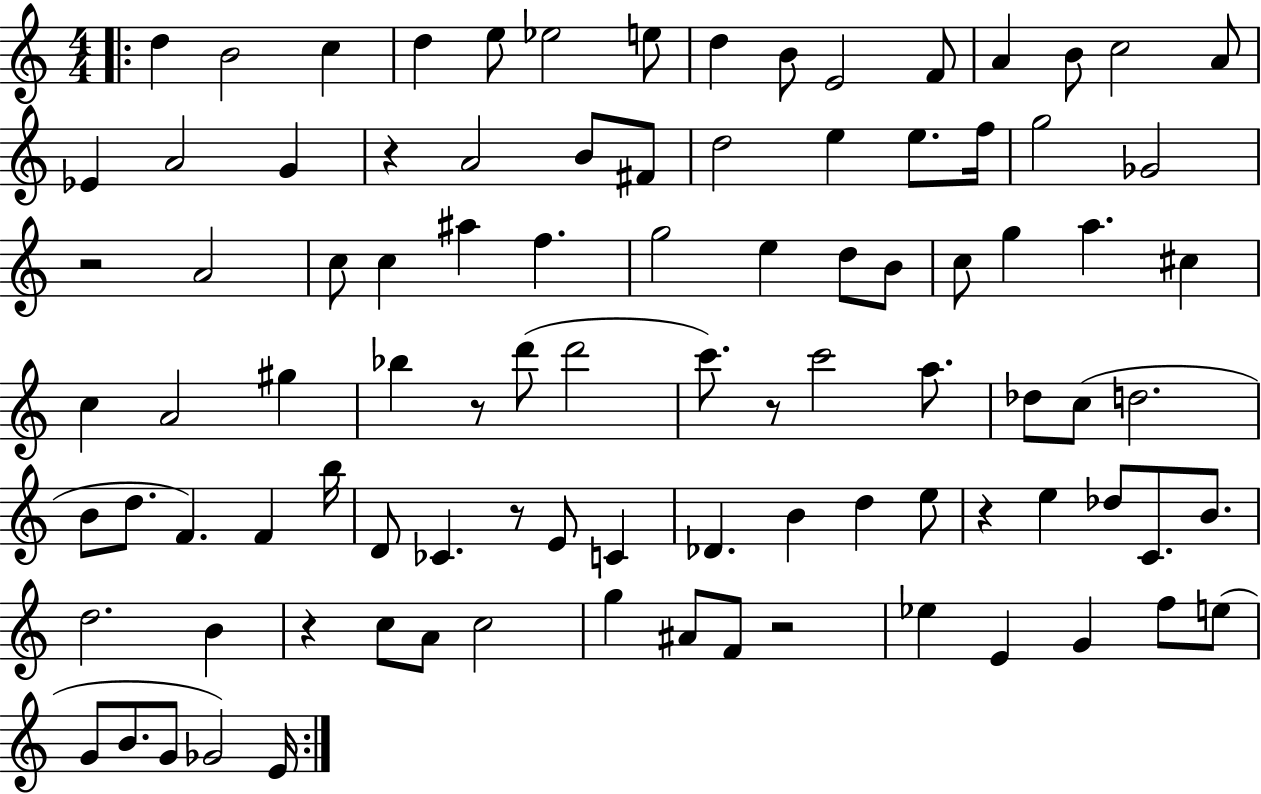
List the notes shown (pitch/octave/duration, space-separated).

D5/q B4/h C5/q D5/q E5/e Eb5/h E5/e D5/q B4/e E4/h F4/e A4/q B4/e C5/h A4/e Eb4/q A4/h G4/q R/q A4/h B4/e F#4/e D5/h E5/q E5/e. F5/s G5/h Gb4/h R/h A4/h C5/e C5/q A#5/q F5/q. G5/h E5/q D5/e B4/e C5/e G5/q A5/q. C#5/q C5/q A4/h G#5/q Bb5/q R/e D6/e D6/h C6/e. R/e C6/h A5/e. Db5/e C5/e D5/h. B4/e D5/e. F4/q. F4/q B5/s D4/e Cb4/q. R/e E4/e C4/q Db4/q. B4/q D5/q E5/e R/q E5/q Db5/e C4/e. B4/e. D5/h. B4/q R/q C5/e A4/e C5/h G5/q A#4/e F4/e R/h Eb5/q E4/q G4/q F5/e E5/e G4/e B4/e. G4/e Gb4/h E4/s